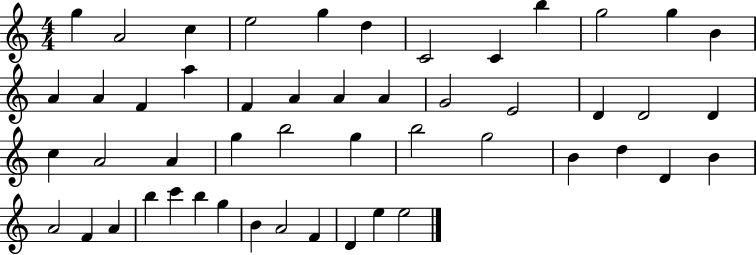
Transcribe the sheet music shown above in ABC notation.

X:1
T:
M:4/4
L:1/8
K:C
g2 A4 c2 | e4 g2 d2 | C4 C2 b2 | g4 g2 B2 |
A2 A2 F2 a2 | F2 A2 A2 A2 | G4 E4 | D2 D4 D2 |
c2 A4 A2 | g2 b4 g2 | b4 g4 | B2 d2 D2 B2 |
A4 F2 A2 | b2 c'2 b2 g2 | B2 A4 F2 | D2 e2 e4 |]